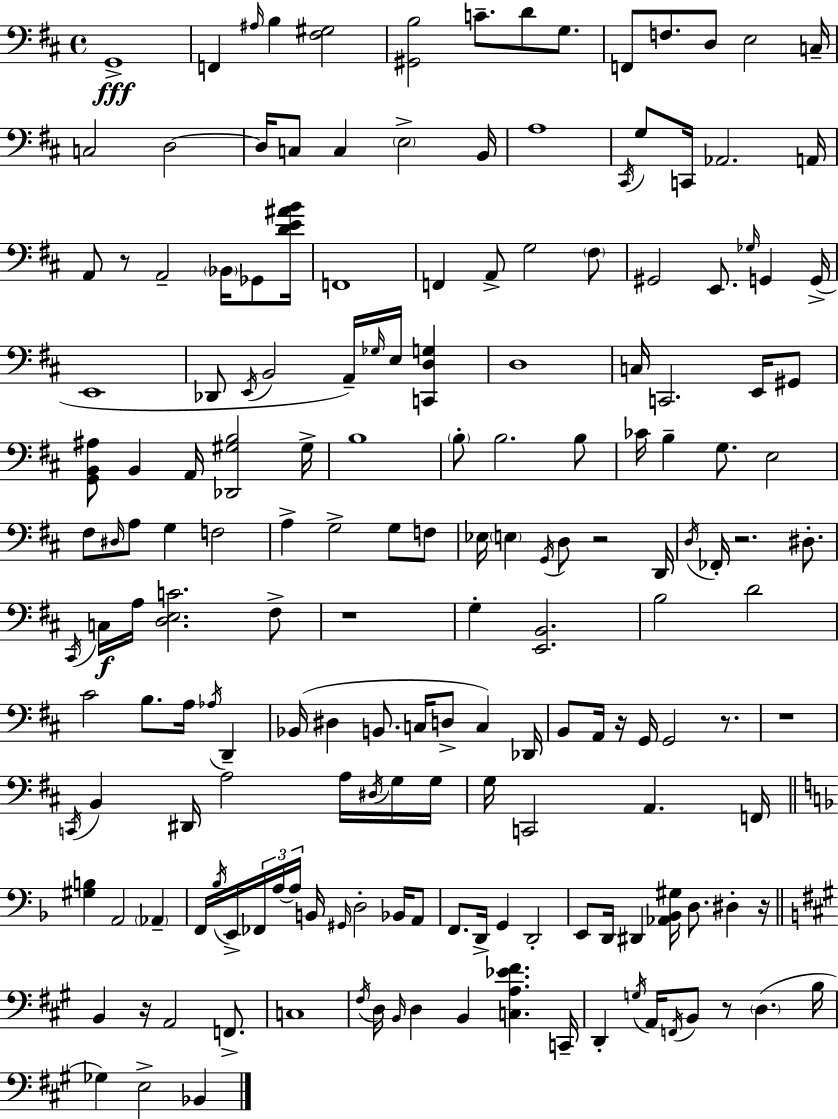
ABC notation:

X:1
T:
M:C
L:1/8
K:D clef=bass
!fff!!accent!G,,8 | =F,,2 {^A,/2} B,2 [^F,^G,]4 | [^G,,B,]4 !tenuto!=C3/2 D =G,3/2 | =F,, =F,3/2 D, E,4 !tenuto!=C,/2 |
=C,4 D,4- | D,/2 =C, =C,2 !accent!E,4 B,,/2 | A,8 | {/C,,/2} G, =C,,/2 _A,,6 =A,,/2 |
A,, z !tenuto!A,,4 _B,,/2 _G,, [DE^A=B]/2 | =F,,8 | =F,,2 !accent!A,, G,4 ^F, | ^G,,4 E,,3/2 {_G,/2} =G,,2 (!accent!=G,,/2 |
E,,8 | _D,, {/E,,/2} B,,4 !tenuto!A,,/2) {_G,/2} E,/2 [=C,,=D,=G,]2 | D,8 | =C,/2 =C,,6 E,,/2 ^G,, |
[G,,B,,^A,] B,,2 =A,,/2 [_D,,^G,B,]4 !accent!^G,/2 | B,8 | .B, B,6 B, | _C/2 !tenuto!B,2 G,3/2 E,4 |
F, {^D,/2} A, G,2 =F,4 | !accent!A,2 !accent!G,4 G, =F, | _E,/2 =E,2 {/G,,/2} D, z4 D,,/2 | {/D,/2} ._F,,/2 z6 .^D,3/2 |
{/C,,/2} !f!=C,/2 A,/2 [D,E,=C]6 !accent!F, | z8 | .G,2 [E,,B,,]6 | B,4 D4 |
C4 B,3/2 A,/2 {/_A,/2} !tenuto!D,,2 | (_B,,/2 ^D,2 =B,,3/2 =C,/2 !accent!=D, =C,2) _D,,/2 | B,, A,,/2 z/2 G,,/2 G,,4 z3/2 | z8 |
{/=C,,/2} B,,2 ^D,,/2 A,4 A,/2 {/^D,/2} G,/2 G,/2 | G,/2 =C,,4 A,,3 =F,,/2 ||
K:F clef=bass
[^G,=B,]2 A,,4 !tenuto!_A,,2 | F,,/2 {/B,/2} !accent!E,,/2 (3_F,,/2 A,/2- A,/2 =B,,/2 {^G,,/2} .D,4 _B,,/2 A,, | F,,3/2 !accent!D,,/2 G,,2 .D,,4 | E,, D,,/2 ^D,,2 [_A,,B,,^G,]/2 =D,3/2 .^D,2 z/2 ||
K:A clef=bass
B,,2 z/2 A,,4 !accent!=F,,3/2 | =C,8 | {/F,/2} D,/2 {B,,/2} D,2 B,,2 [=C,A,_EF]3 !tenuto!=C,,/2 | .D,,2 {/=G,/2} A,,/2 {/=F,,/2} B,, z (D,3 B,/2 |
_G,2) !accent!E,4 _B,,2 |]